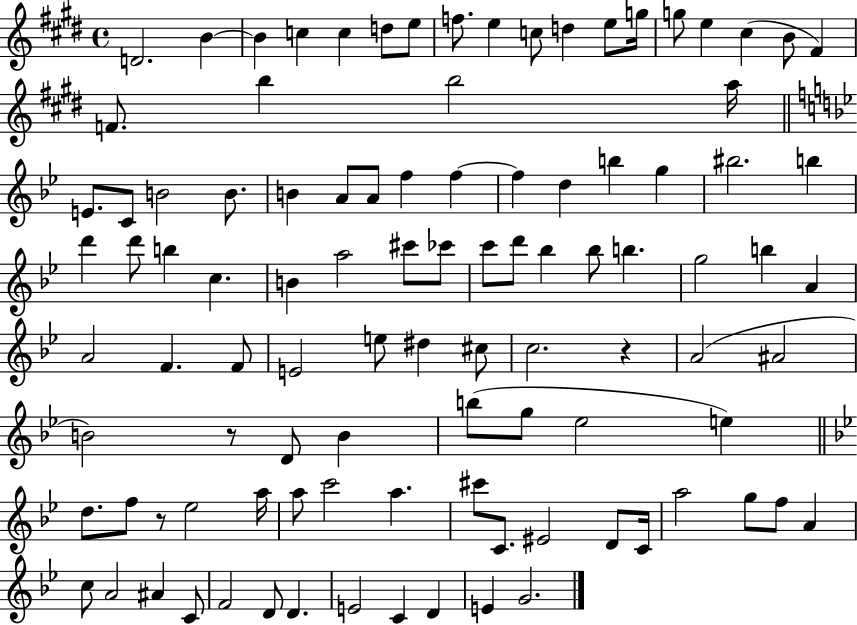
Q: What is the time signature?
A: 4/4